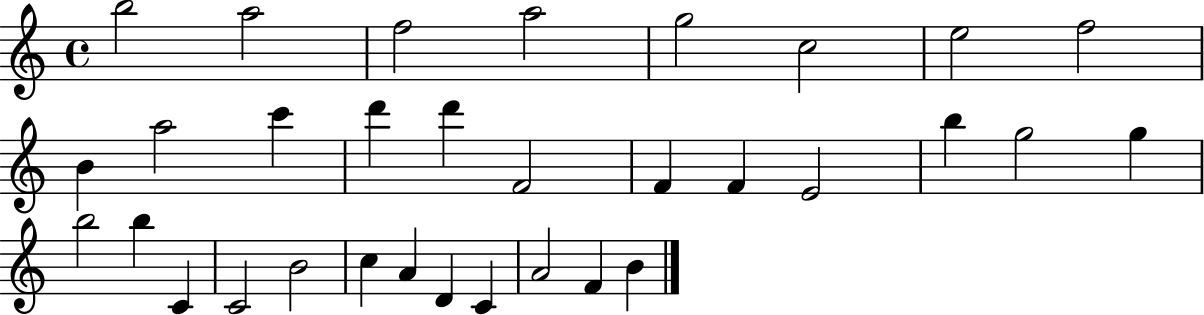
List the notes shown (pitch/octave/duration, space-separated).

B5/h A5/h F5/h A5/h G5/h C5/h E5/h F5/h B4/q A5/h C6/q D6/q D6/q F4/h F4/q F4/q E4/h B5/q G5/h G5/q B5/h B5/q C4/q C4/h B4/h C5/q A4/q D4/q C4/q A4/h F4/q B4/q